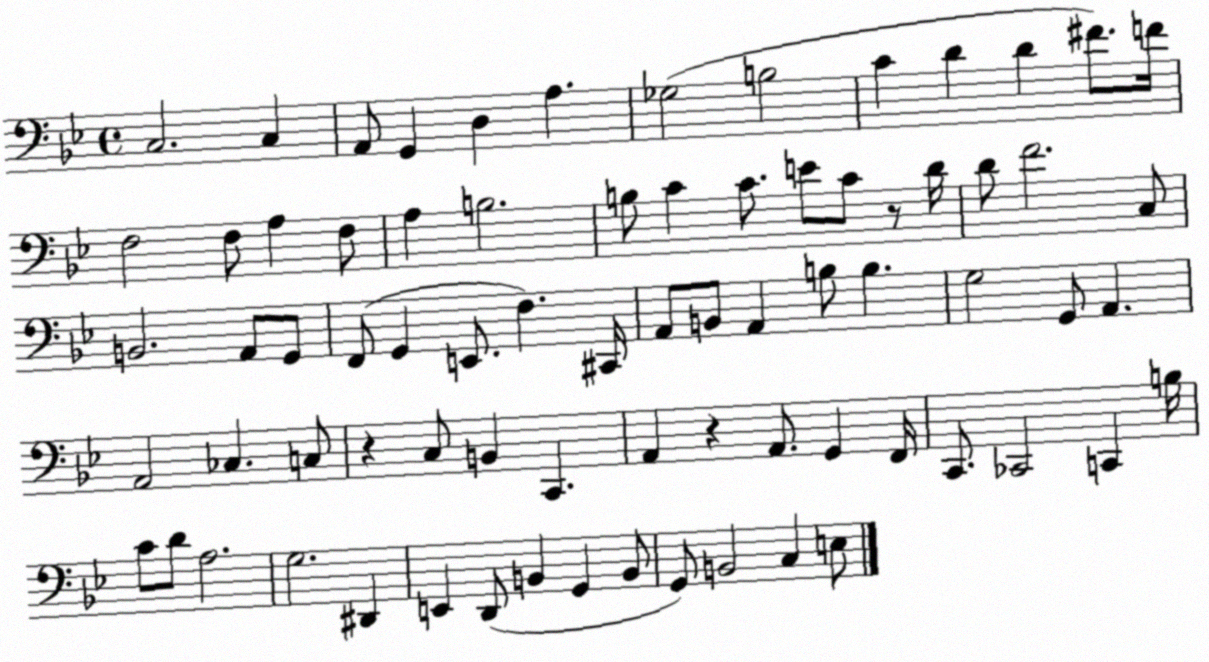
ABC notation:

X:1
T:
M:C
L:1/8
K:Bb clef=bass
C,6 C,2 | A,, G,,2 D,2 A,3 | (_G,4 =B,4 | C2 D2 D2 ^F3/2) =F/2 |
F,4 F, A,2 F, | A,2 =B,6 | =B, C2 C3/2 =E C z D/2 | D F6 C, |
=B,,6 A,, G,, | (F,, G,,2 =E,,3/2 F,3) ^C,,/2 | A,, =B,, A,,2 =B, =B,3 | G,4 G,, A,,3 |
A,,4 _C,3 =C, | z2 C, =B,,2 C,,3 | A,,2 z2 A,,3/2 G,,2 F,,/2 | C,,3/2 _C,,4 =C,,2 =B,/2 |
C D A,6 | G,6 ^D,,2 | =E,,2 (D,, =B,,2 G,,2 =B,, | G,,) =B,,4 C,2 =E, |]